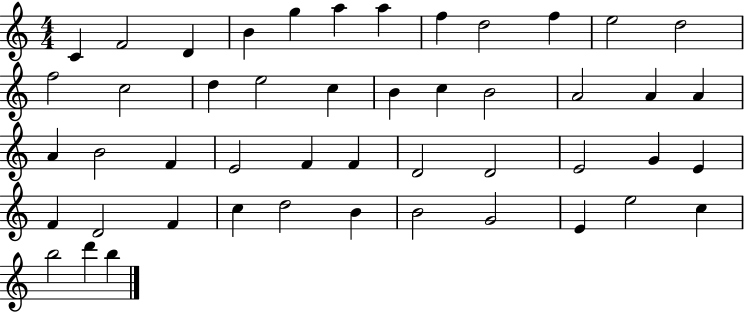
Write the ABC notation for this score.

X:1
T:
M:4/4
L:1/8
K:C
C2 F4 D2 | B2 g2 a2 a2 | f2 d4 f2 | e4 d4 |
f4 c4 | d2 e4 c2 | B2 c2 B4 | A4 A2 A2 |
A2 B4 F2 | E4 F2 F2 | D4 D4 | E4 G2 E2 |
F2 D4 F2 | c2 d4 B2 | B4 G4 | E2 e4 c2 |
b4 d'2 b2 |]